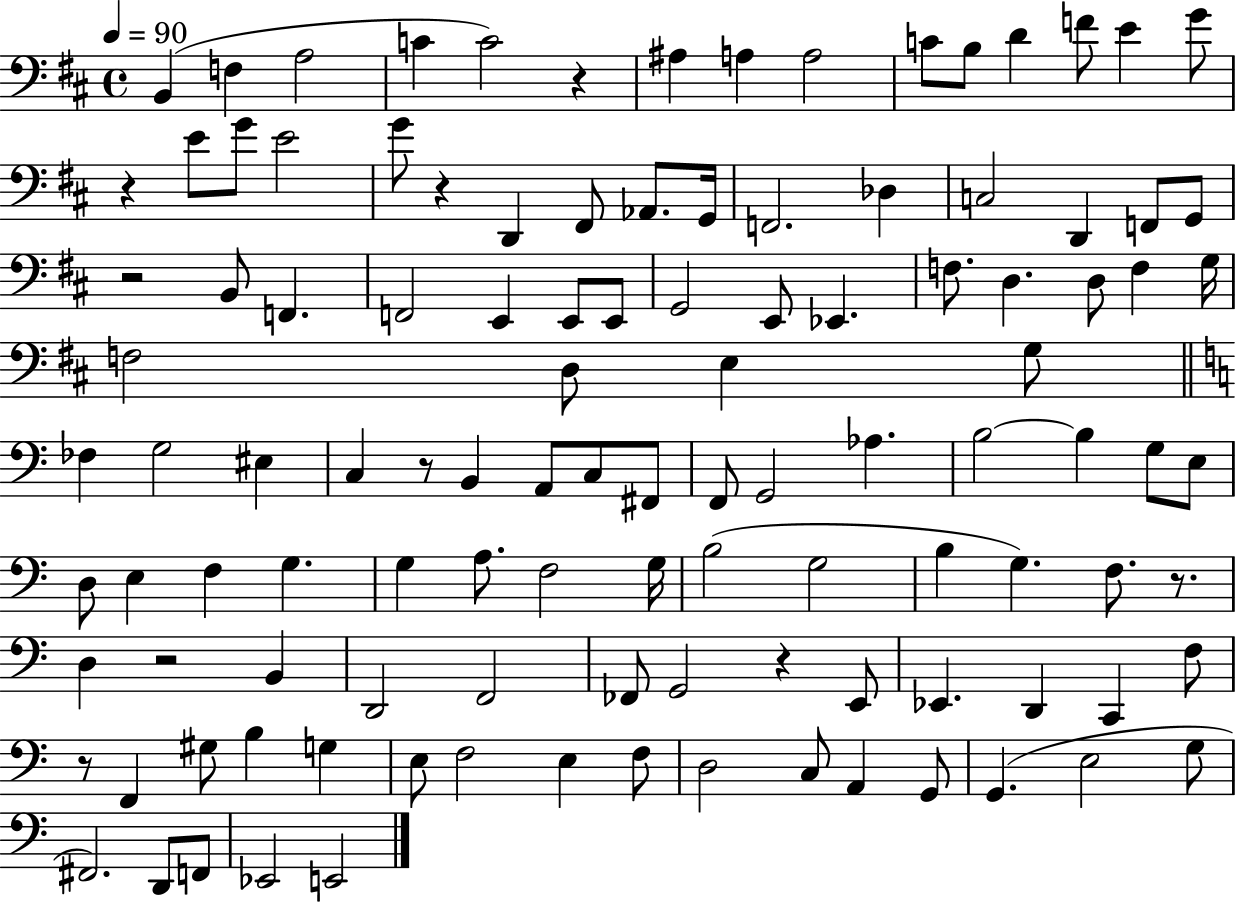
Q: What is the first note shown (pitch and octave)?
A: B2